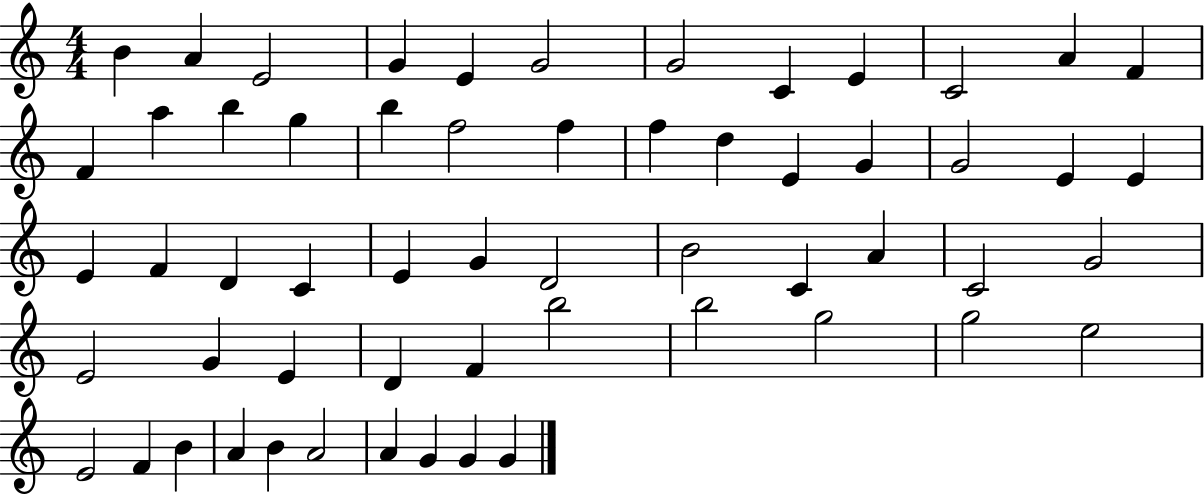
{
  \clef treble
  \numericTimeSignature
  \time 4/4
  \key c \major
  b'4 a'4 e'2 | g'4 e'4 g'2 | g'2 c'4 e'4 | c'2 a'4 f'4 | \break f'4 a''4 b''4 g''4 | b''4 f''2 f''4 | f''4 d''4 e'4 g'4 | g'2 e'4 e'4 | \break e'4 f'4 d'4 c'4 | e'4 g'4 d'2 | b'2 c'4 a'4 | c'2 g'2 | \break e'2 g'4 e'4 | d'4 f'4 b''2 | b''2 g''2 | g''2 e''2 | \break e'2 f'4 b'4 | a'4 b'4 a'2 | a'4 g'4 g'4 g'4 | \bar "|."
}